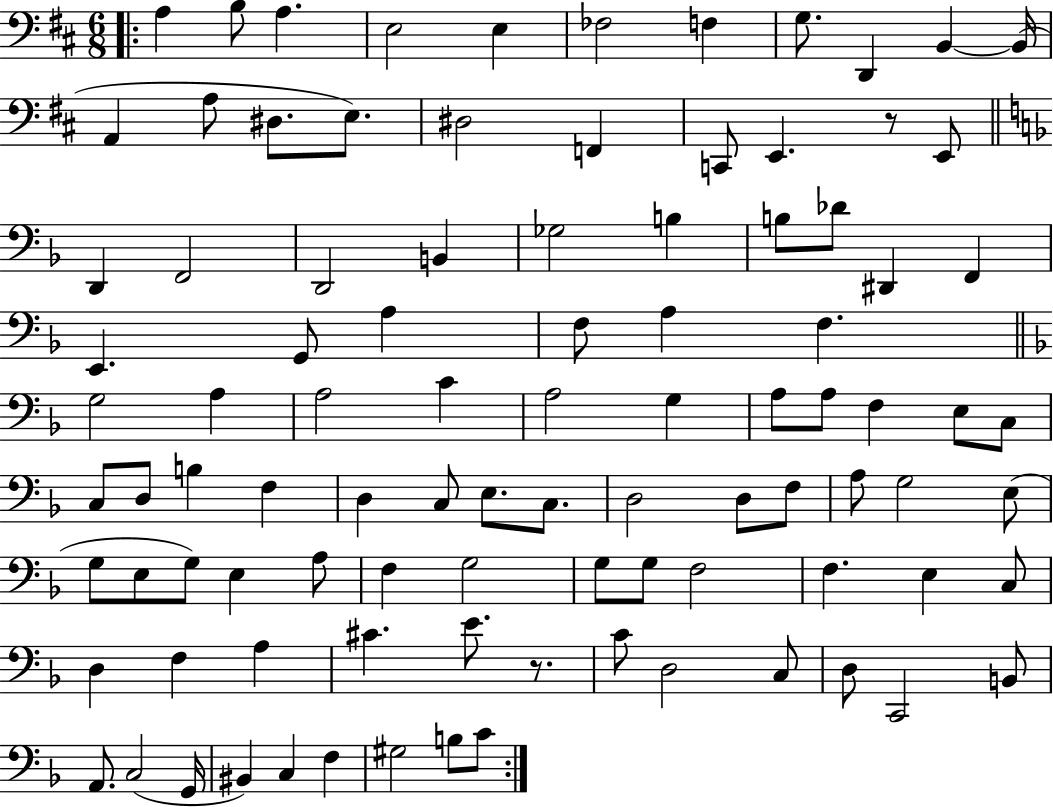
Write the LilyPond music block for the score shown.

{
  \clef bass
  \numericTimeSignature
  \time 6/8
  \key d \major
  \repeat volta 2 { \bar ".|:" a4 b8 a4. | e2 e4 | fes2 f4 | g8. d,4 b,4~ b,16( | \break a,4 a8 dis8. e8.) | dis2 f,4 | c,8 e,4. r8 e,8 | \bar "||" \break \key f \major d,4 f,2 | d,2 b,4 | ges2 b4 | b8 des'8 dis,4 f,4 | \break e,4. g,8 a4 | f8 a4 f4. | \bar "||" \break \key f \major g2 a4 | a2 c'4 | a2 g4 | a8 a8 f4 e8 c8 | \break c8 d8 b4 f4 | d4 c8 e8. c8. | d2 d8 f8 | a8 g2 e8( | \break g8 e8 g8) e4 a8 | f4 g2 | g8 g8 f2 | f4. e4 c8 | \break d4 f4 a4 | cis'4. e'8. r8. | c'8 d2 c8 | d8 c,2 b,8 | \break a,8. c2( g,16 | bis,4) c4 f4 | gis2 b8 c'8 | }
}